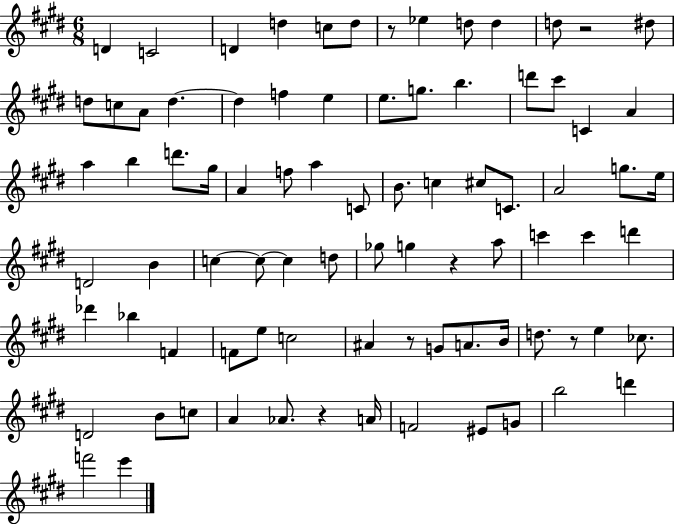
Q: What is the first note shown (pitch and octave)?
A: D4